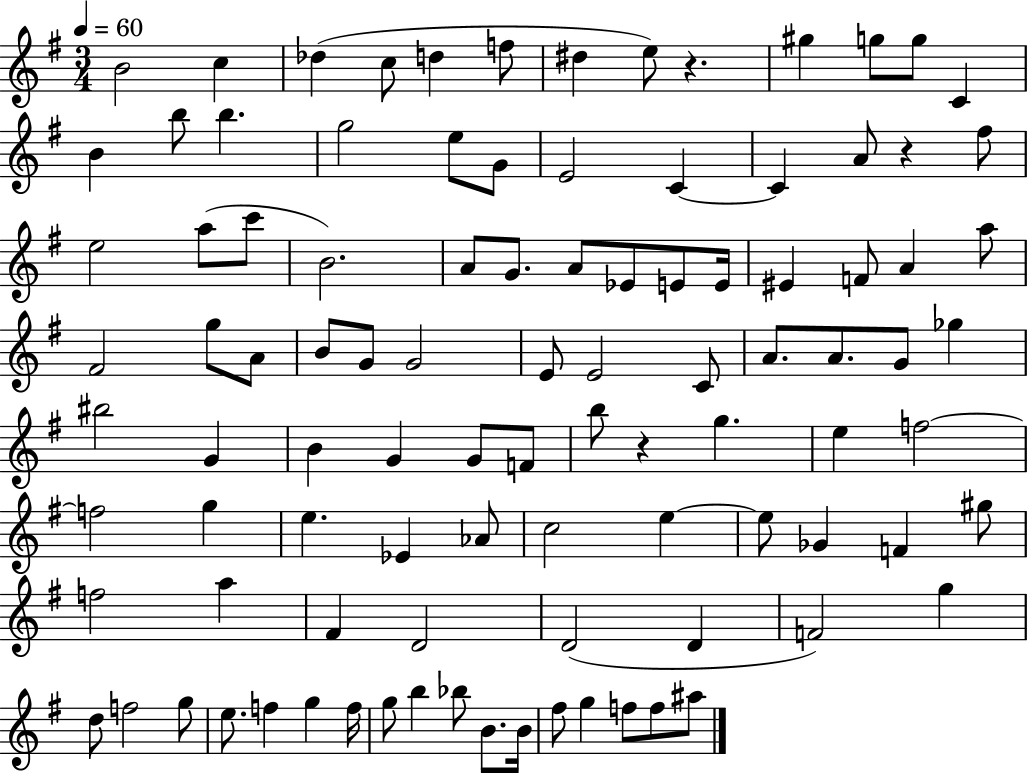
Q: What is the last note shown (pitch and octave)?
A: A#5